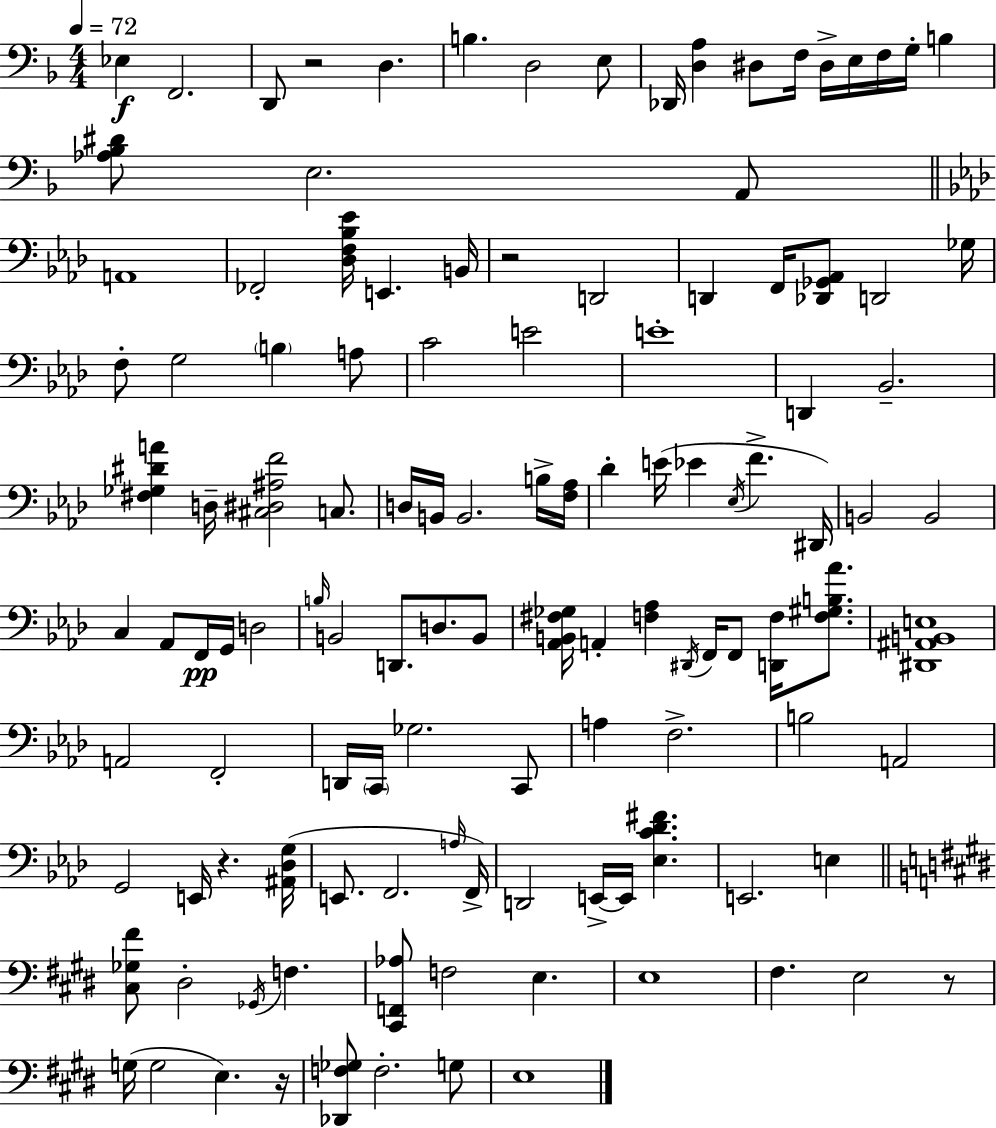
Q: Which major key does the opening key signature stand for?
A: F major